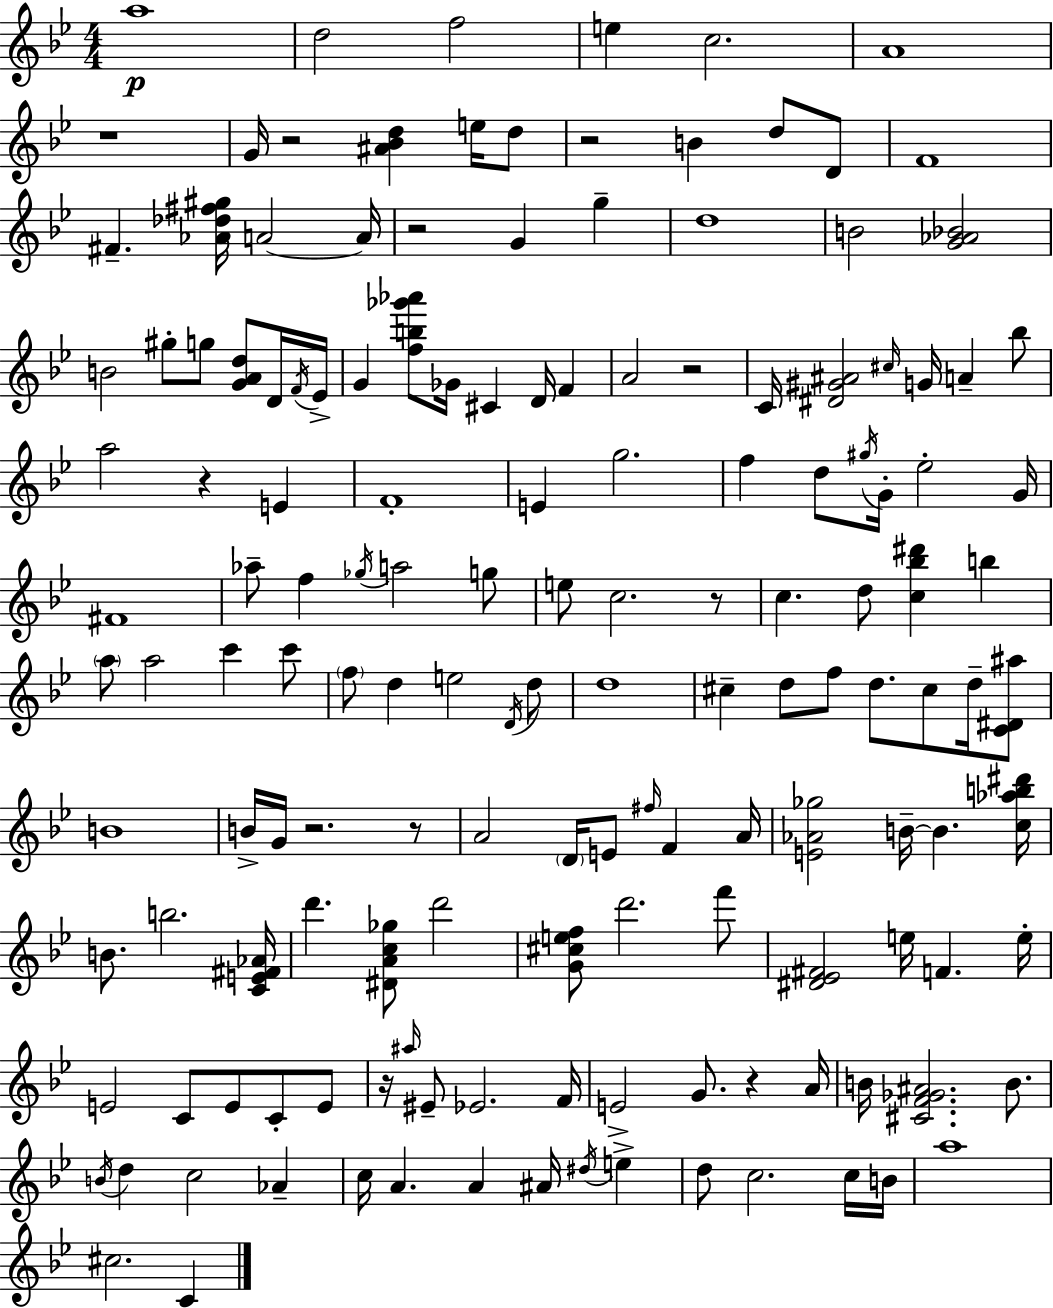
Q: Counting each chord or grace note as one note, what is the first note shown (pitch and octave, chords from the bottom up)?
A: A5